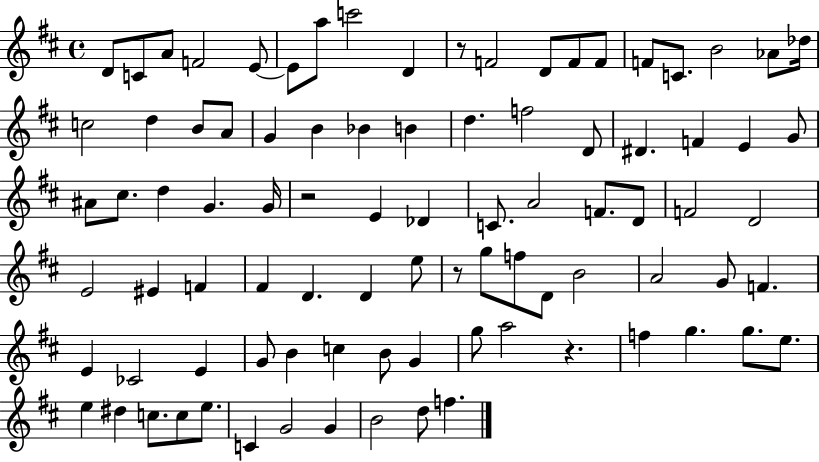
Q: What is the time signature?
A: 4/4